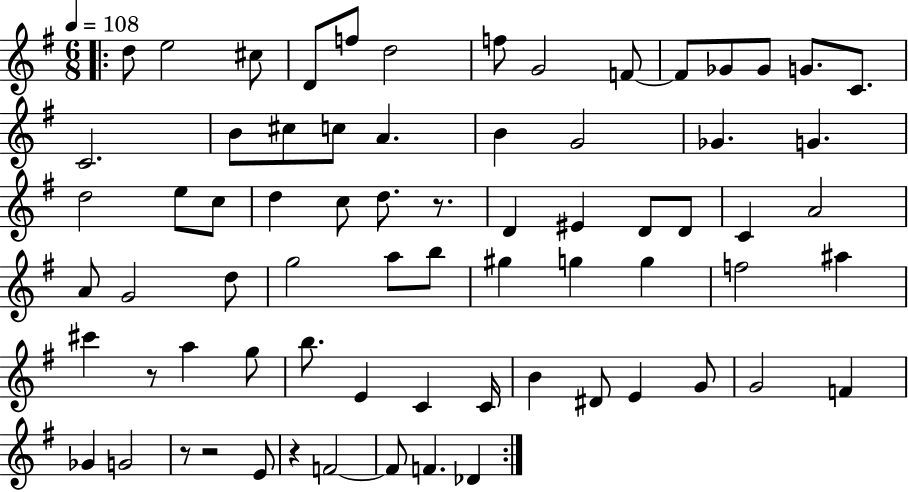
{
  \clef treble
  \numericTimeSignature
  \time 6/8
  \key g \major
  \tempo 4 = 108
  \repeat volta 2 { \bar ".|:" d''8 e''2 cis''8 | d'8 f''8 d''2 | f''8 g'2 f'8~ | f'8 ges'8 ges'8 g'8. c'8. | \break c'2. | b'8 cis''8 c''8 a'4. | b'4 g'2 | ges'4. g'4. | \break d''2 e''8 c''8 | d''4 c''8 d''8. r8. | d'4 eis'4 d'8 d'8 | c'4 a'2 | \break a'8 g'2 d''8 | g''2 a''8 b''8 | gis''4 g''4 g''4 | f''2 ais''4 | \break cis'''4 r8 a''4 g''8 | b''8. e'4 c'4 c'16 | b'4 dis'8 e'4 g'8 | g'2 f'4 | \break ges'4 g'2 | r8 r2 e'8 | r4 f'2~ | f'8 f'4. des'4 | \break }
}